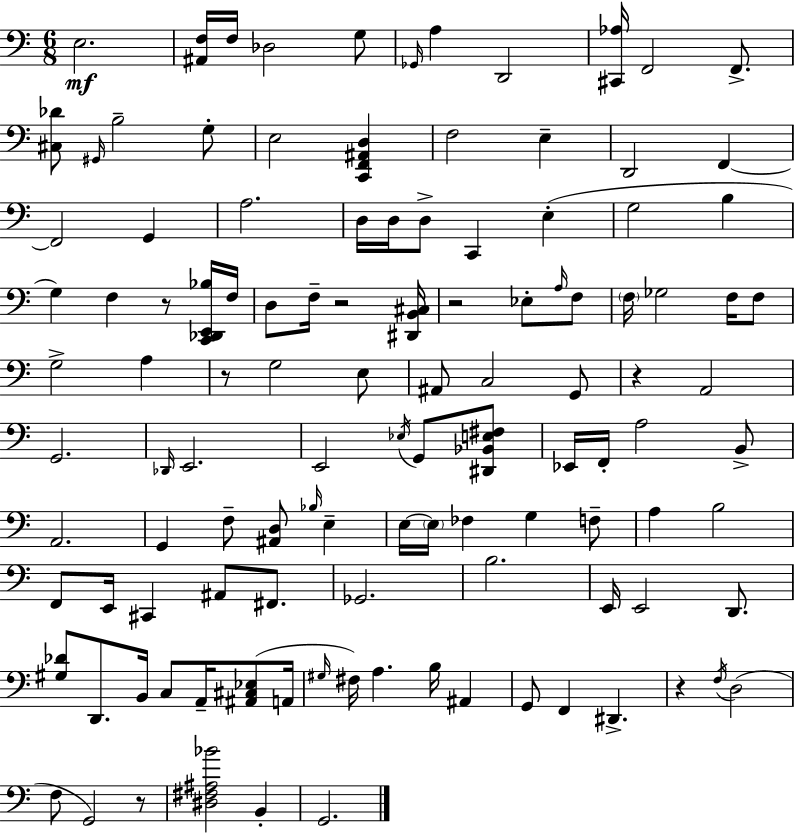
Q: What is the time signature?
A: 6/8